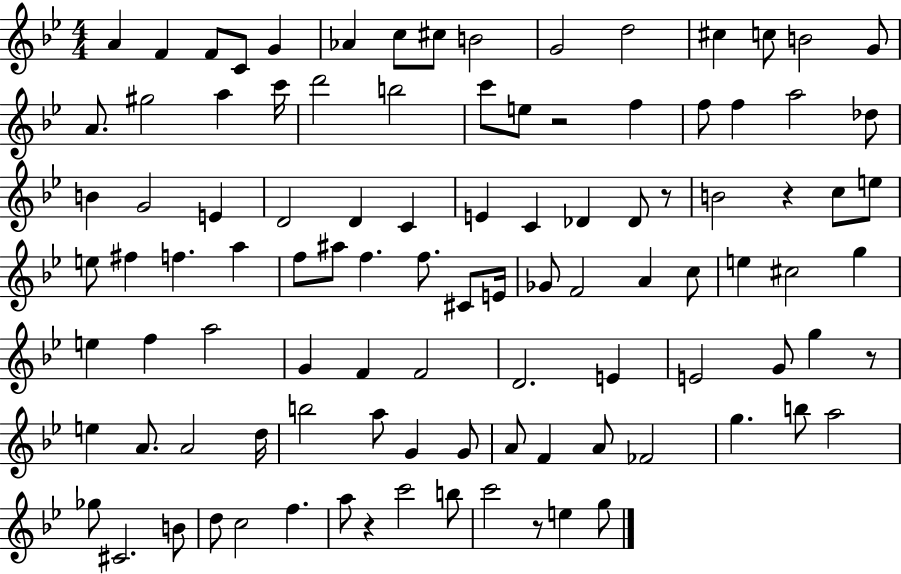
A4/q F4/q F4/e C4/e G4/q Ab4/q C5/e C#5/e B4/h G4/h D5/h C#5/q C5/e B4/h G4/e A4/e. G#5/h A5/q C6/s D6/h B5/h C6/e E5/e R/h F5/q F5/e F5/q A5/h Db5/e B4/q G4/h E4/q D4/h D4/q C4/q E4/q C4/q Db4/q Db4/e R/e B4/h R/q C5/e E5/e E5/e F#5/q F5/q. A5/q F5/e A#5/e F5/q. F5/e. C#4/e E4/s Gb4/e F4/h A4/q C5/e E5/q C#5/h G5/q E5/q F5/q A5/h G4/q F4/q F4/h D4/h. E4/q E4/h G4/e G5/q R/e E5/q A4/e. A4/h D5/s B5/h A5/e G4/q G4/e A4/e F4/q A4/e Fb4/h G5/q. B5/e A5/h Gb5/e C#4/h. B4/e D5/e C5/h F5/q. A5/e R/q C6/h B5/e C6/h R/e E5/q G5/e